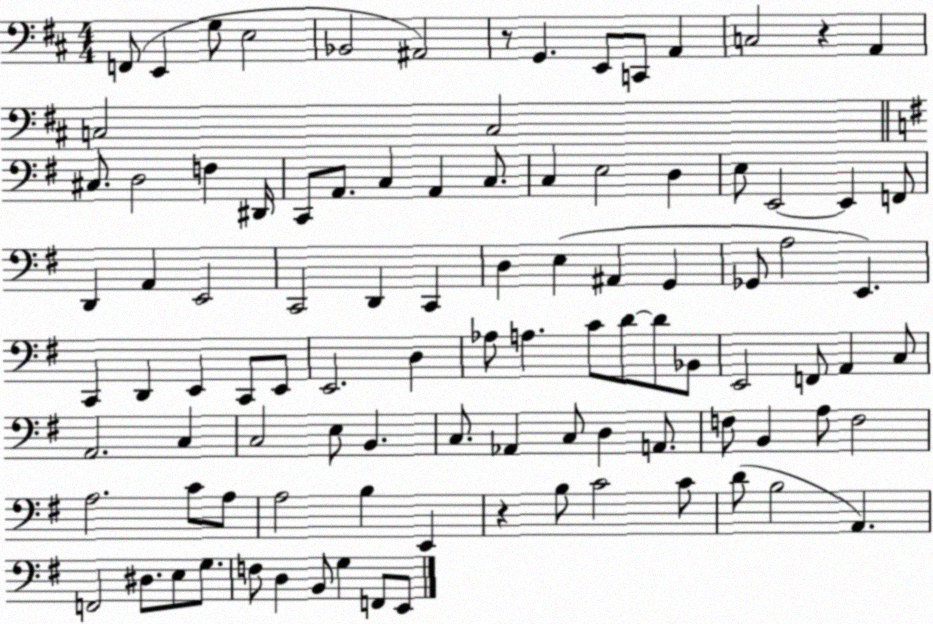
X:1
T:
M:4/4
L:1/8
K:D clef=bass
(=F,, E,,2 G, E,4 | _B,,4 ^A,,4) | z G,,3 E,, =C,, A,,2 | =C,4 z2 A,,2 |
=C,4 =C,4 ||
K:Em clef=bass
^C,3/2 D,4 =F,2 ^D,,/2 | C,, A,,3/2 C,2 A,,2 C,3/2 | C,2 E,4 D,2 | E, E,,4- E,,2 =F,, |
D,,2 A,,2 E,,4 | C,,4 D,,2 C,,2 | D,2 (E,2 ^A,,2 G,,2 | _G,, A,4 E,,3) |
C,,2 D,,2 E,,2 C,, E,, | E,,6 D,2 | _A, =A,3 C D- D _B,, | E,,4 =F,, A,,2 C, |
A,,6 C,2 | C,4 E, B,,3 | C,3/2 _A,,2 C, D,2 =A,,3/2 | =F, B,,2 A, =F,4 |
A,6 C A, | A,4 B,2 E,,2 | z2 B, C4 C | (D B,4 A,,3) |
=F,,4 ^D,3/2 E, G,3/2 | =F, D,2 B,, G,2 =F,, E,, |]